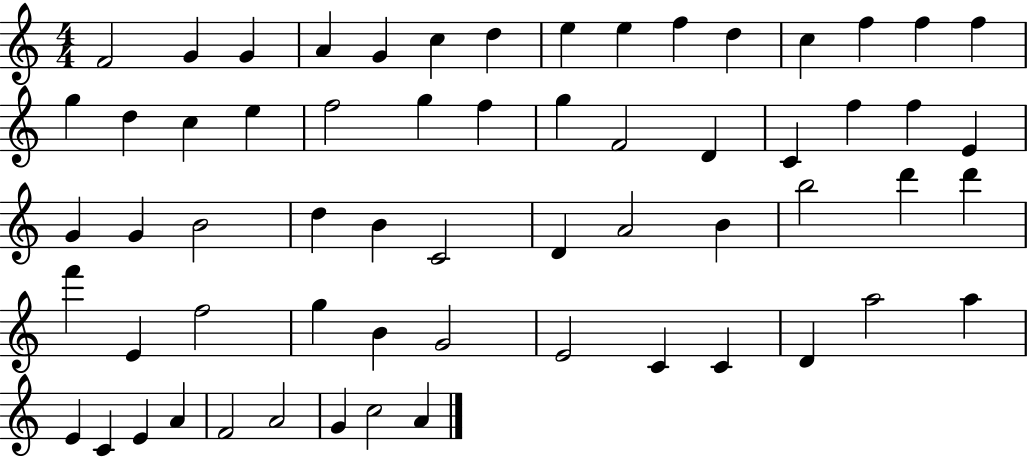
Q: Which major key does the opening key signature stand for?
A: C major